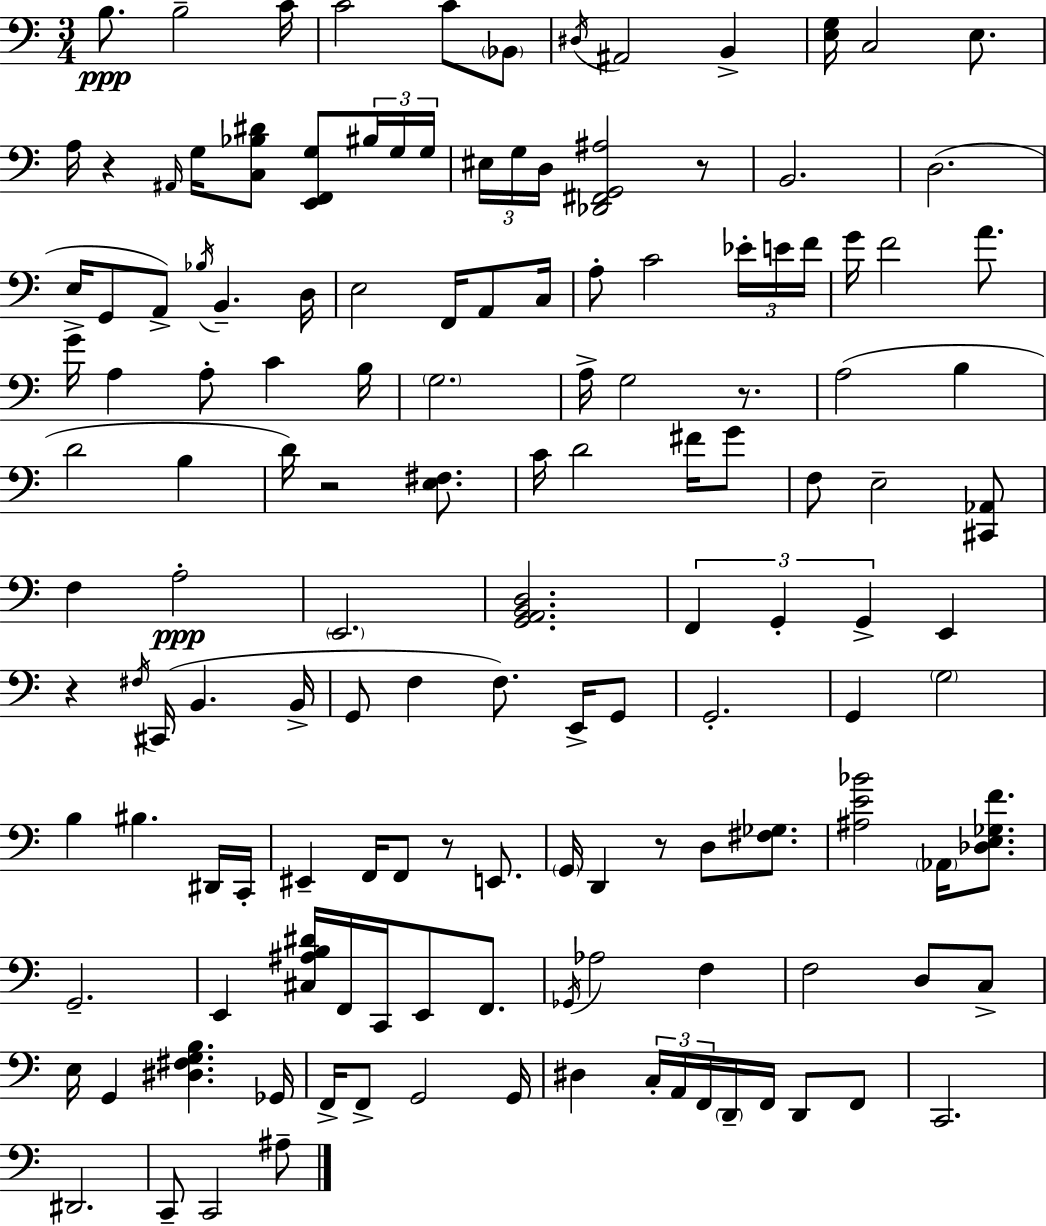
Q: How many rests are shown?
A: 7